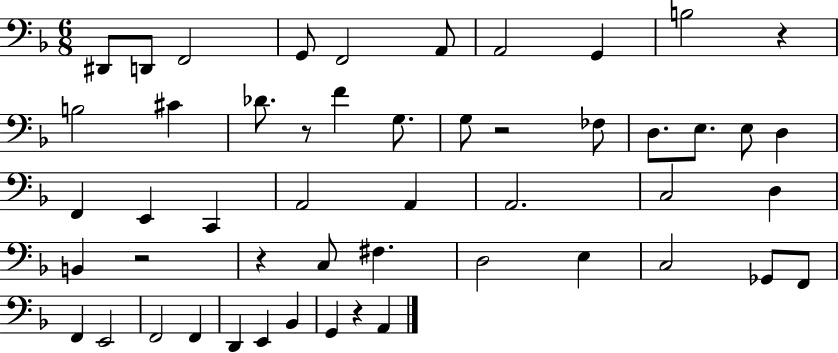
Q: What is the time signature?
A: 6/8